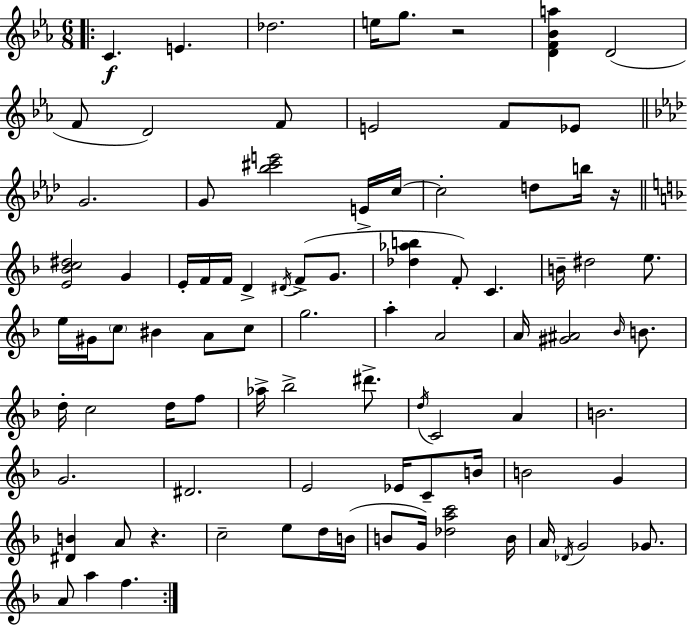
X:1
T:
M:6/8
L:1/8
K:Cm
|: !f!C3 =E3 | _d6 | =e/2 g3/2 z4 | [DFB=a]2 (D4 |
F D4) F | =E4 F _E ||
K:Ab
G6 | G [b^c'=e']4 !accent!=E/2 =c/2- | .c4 =d =b/2 z/2 ||
K:Dm
[EBc^d]4 G2 | .E/2 F/2 F/2 !accent!D2 {/^D/2} (!accent!F G3/2 | [_d_a=b]2 .F) C3 | !tenuto!=B/2 ^d4 e3/2 |
e/2 ^G/2 c ^B2 A c | g6 | .a2 A4 | A/2 [^G^A]4 {B/2} =B3/2 |
.d/2 c4 d/2 f | !accent!_a/2 !accent!b4 !accent!^d'3/2 | {/d/2} C4 A2 | =B6 |
G6 | ^D6 | E4 _E/2 !tenuto!C =B/2 | =B4 G2 |
[^D=B]2 A z3 | !tenuto!c4 e d/2 (=B/2 | =B G/2) [_dac']4 =B/2 | A/2 {/_D/2} G4 _G3/2 |
A a2 f3 :|